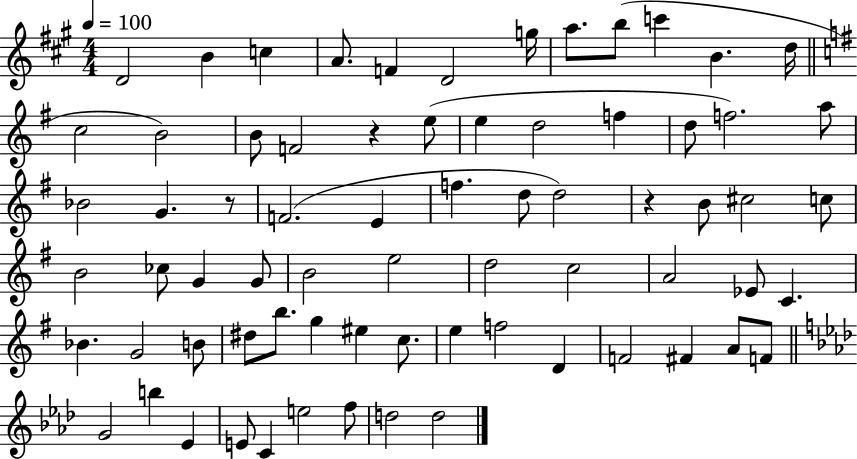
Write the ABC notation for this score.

X:1
T:
M:4/4
L:1/8
Q:1/4=100
K:A
D4 B2 =c2 | A3/2 =F2 D4 =g/2 | a3/2 (b =c'2 B3 d/2 ||
K:G
c4 B4) | B =F4 z2 (e | e2 d4 =f2 | d =f6) a |
_B4 G3 z | (=F6 E2 | =f3 d d4) | z2 B ^c4 =c |
B4 _c G2 G | B4 e4 | d4 c4 | A4 _E C3 |
_B3 G4 =B | ^d b3/2 g2 ^e2 c3/2 | e2 =f4 D2 | =F4 ^F2 A =F ||
K:Ab
G4 =b2 E2 | =E C2 =e4 f | =d4 =d4 |]